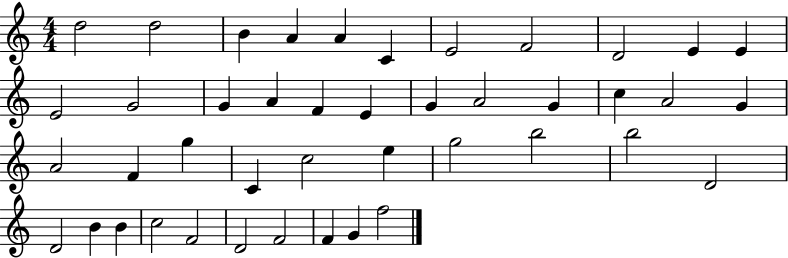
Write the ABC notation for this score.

X:1
T:
M:4/4
L:1/8
K:C
d4 d4 | B2 A2 A2 C2 | E4 F4 | D4 E2 E2 |
E4 G4 | G2 A2 F2 E2 | G2 A4 G2 | c2 A4 G2 |
A4 F2 g2 | C2 c4 e2 | g4 b4 | b4 D4 |
D4 B2 B2 | c4 F4 | D4 F4 | F2 G2 f4 |]